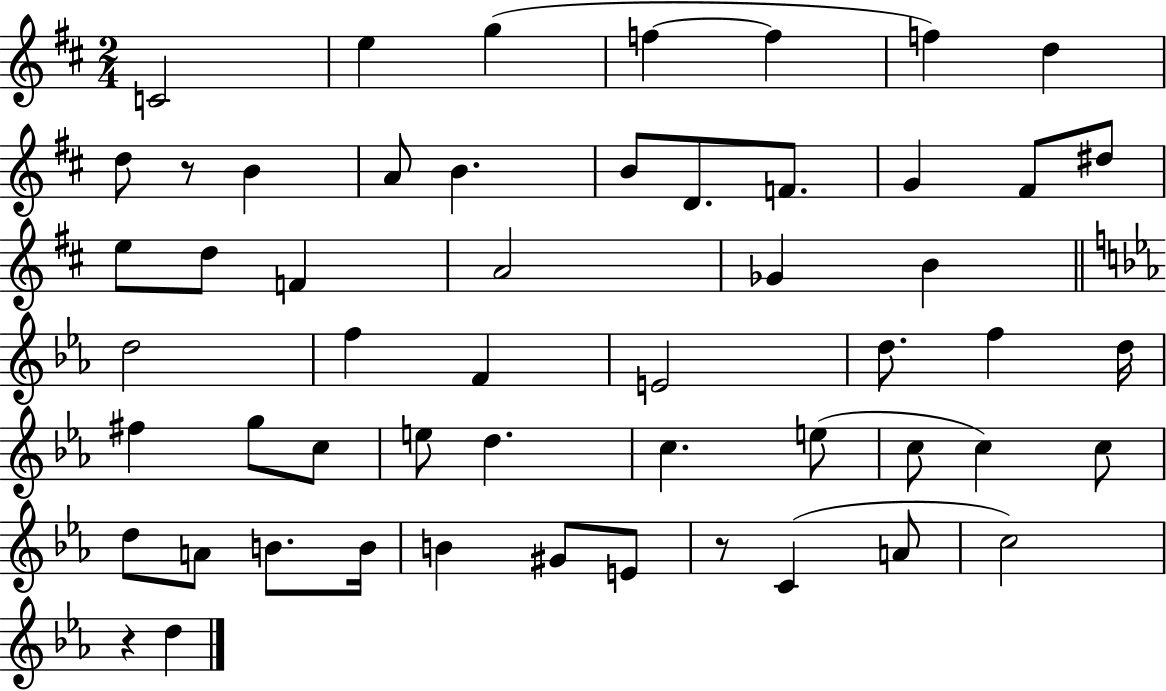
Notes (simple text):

C4/h E5/q G5/q F5/q F5/q F5/q D5/q D5/e R/e B4/q A4/e B4/q. B4/e D4/e. F4/e. G4/q F#4/e D#5/e E5/e D5/e F4/q A4/h Gb4/q B4/q D5/h F5/q F4/q E4/h D5/e. F5/q D5/s F#5/q G5/e C5/e E5/e D5/q. C5/q. E5/e C5/e C5/q C5/e D5/e A4/e B4/e. B4/s B4/q G#4/e E4/e R/e C4/q A4/e C5/h R/q D5/q